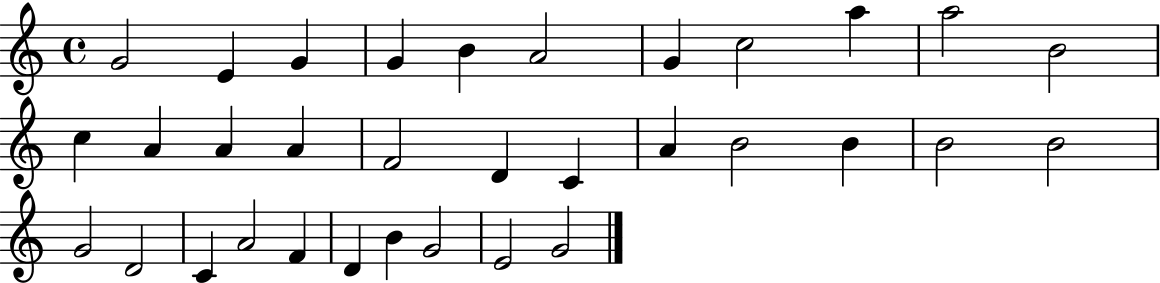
G4/h E4/q G4/q G4/q B4/q A4/h G4/q C5/h A5/q A5/h B4/h C5/q A4/q A4/q A4/q F4/h D4/q C4/q A4/q B4/h B4/q B4/h B4/h G4/h D4/h C4/q A4/h F4/q D4/q B4/q G4/h E4/h G4/h